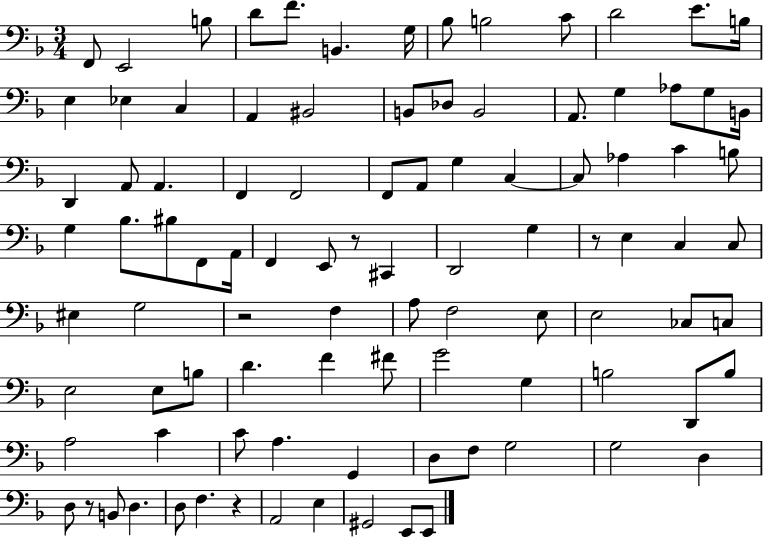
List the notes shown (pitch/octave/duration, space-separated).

F2/e E2/h B3/e D4/e F4/e. B2/q. G3/s Bb3/e B3/h C4/e D4/h E4/e. B3/s E3/q Eb3/q C3/q A2/q B#2/h B2/e Db3/e B2/h A2/e. G3/q Ab3/e G3/e B2/s D2/q A2/e A2/q. F2/q F2/h F2/e A2/e G3/q C3/q C3/e Ab3/q C4/q B3/e G3/q Bb3/e. B#3/e F2/e A2/s F2/q E2/e R/e C#2/q D2/h G3/q R/e E3/q C3/q C3/e E#3/q G3/h R/h F3/q A3/e F3/h E3/e E3/h Cb3/e C3/e E3/h E3/e B3/e D4/q. F4/q F#4/e G4/h G3/q B3/h D2/e B3/e A3/h C4/q C4/e A3/q. G2/q D3/e F3/e G3/h G3/h D3/q D3/e R/e B2/e D3/q. D3/e F3/q. R/q A2/h E3/q G#2/h E2/e E2/e